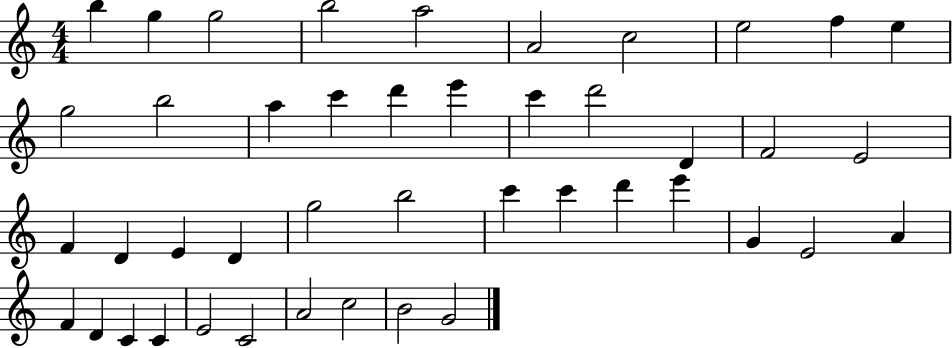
{
  \clef treble
  \numericTimeSignature
  \time 4/4
  \key c \major
  b''4 g''4 g''2 | b''2 a''2 | a'2 c''2 | e''2 f''4 e''4 | \break g''2 b''2 | a''4 c'''4 d'''4 e'''4 | c'''4 d'''2 d'4 | f'2 e'2 | \break f'4 d'4 e'4 d'4 | g''2 b''2 | c'''4 c'''4 d'''4 e'''4 | g'4 e'2 a'4 | \break f'4 d'4 c'4 c'4 | e'2 c'2 | a'2 c''2 | b'2 g'2 | \break \bar "|."
}